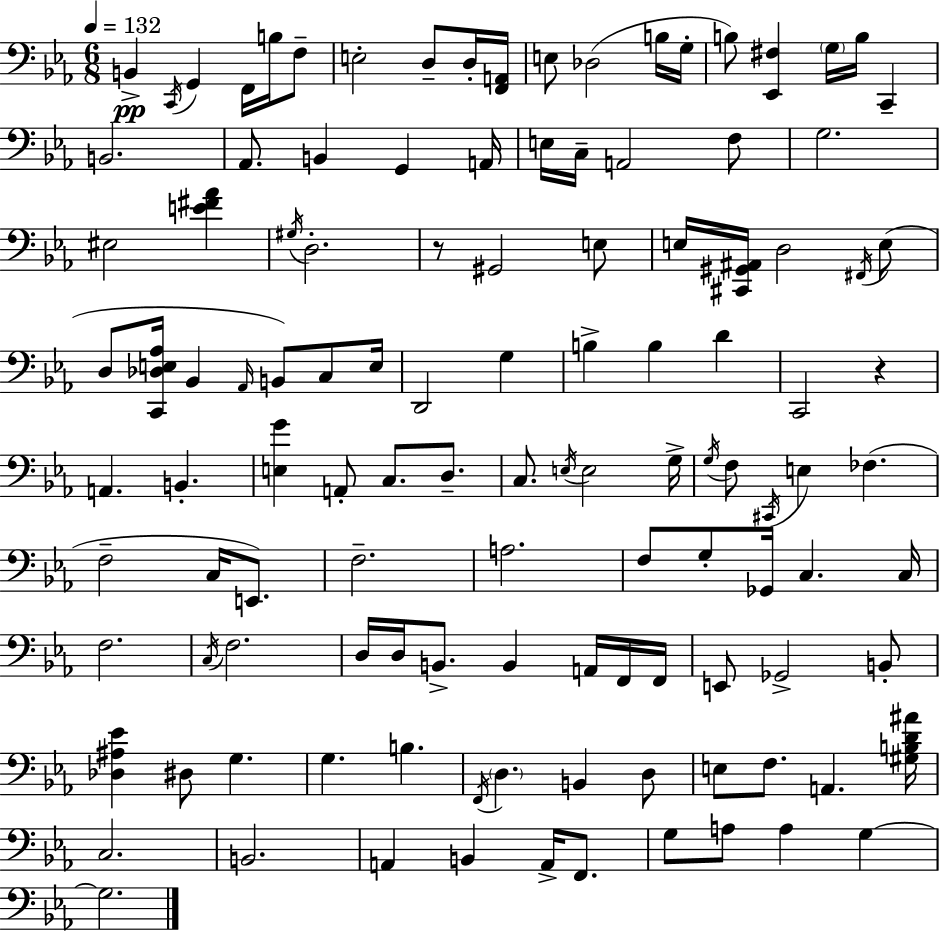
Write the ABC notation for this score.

X:1
T:
M:6/8
L:1/8
Q:1/4=132
K:Eb clef=bass
!pp!!accent!=B,,2 {/C,,/2} G,,2 F,,/2 =B,/2 !tenuto!F, | .=E,4 !tenuto!D, .D,/2 [F,,=A,,]/2 | =E, (_D,4 =B,/2 .G,/2 | =B,) [E,,^F,]2 G,/2 =B,/2 !tenuto!C,,2 |
=B,,6 | A,,3/2 =B,,2 G,,2 =A,,/2 | =E,/2 !tenuto!C,/2 =A,,4 F, | G,6 |
^E,4 [=E^FA]2 | {/^G,/2} .D,6 | z ^G,,4 =E, | =E,/2 [^C,,^G,,^A,,]/2 D,4 {/^F,,/2} (=E, |
D, [C,,_D,=E,A,]/2 B,,2 {A,,/2} =B,,) C, =E,/2 | D,,4 G,2 | !accent!=B,2 =B,2 D2 | C,,4 z2 |
=A,,3 .=B,,3 | [=E,G]2 .=A,, C,3/2 !tenuto!D,3/2 | C,3/2 {/=E,/2} =E,4 !accent!G,/2 | {/G,/2} F, {/^C,,/2} =E,2 (_F,3 |
!tenuto!F,4 C,/2 =E,,3/2) | !tenuto!F,6 | =A,6 | F, .G, _G,,/2 C,3 C,/2 |
F,6 | {/C,/2} F,6 | D,/2 D,/2 !accent!=B,,3/2 =B,,2 =A,,/2 F,,/2 F,,/2 | =E,, !accent!_G,,4 .=B,, |
[_D,^A,E]2 ^D, G,3 | G,3 =B,3 | {/F,,/2} D,3 =B,,2 D, | =E, F,3/2 =A,,3 [^G,=B,D^A]/2 |
C,6 | =B,,6 | =A,,2 =B,,2 !accent!=A,,/2 F,,3/2 | G, =A, =A,2 G,2- |
G,6 |]